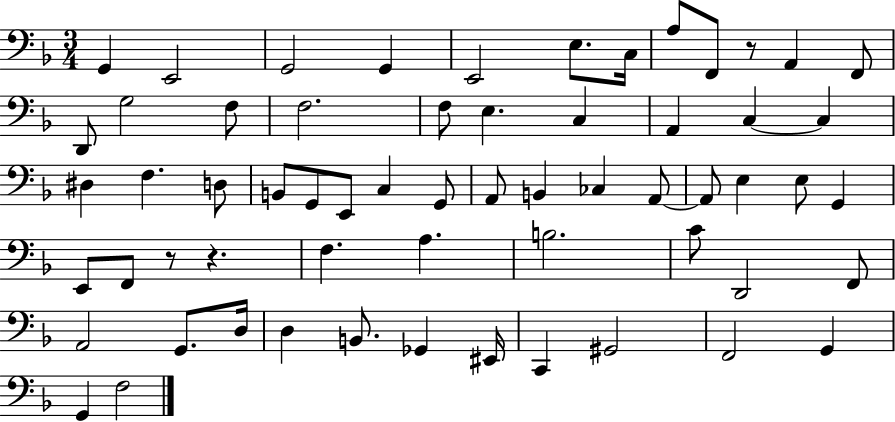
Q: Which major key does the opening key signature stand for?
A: F major